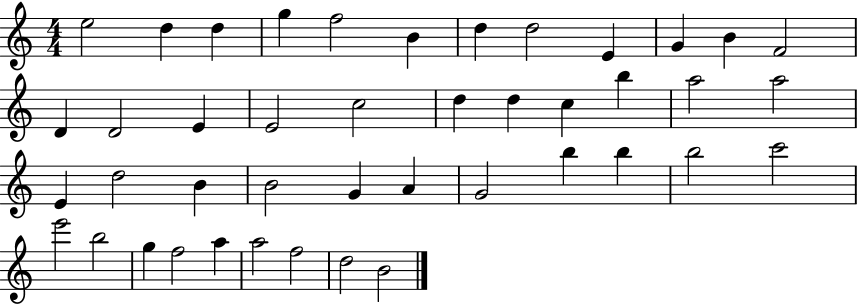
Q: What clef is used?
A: treble